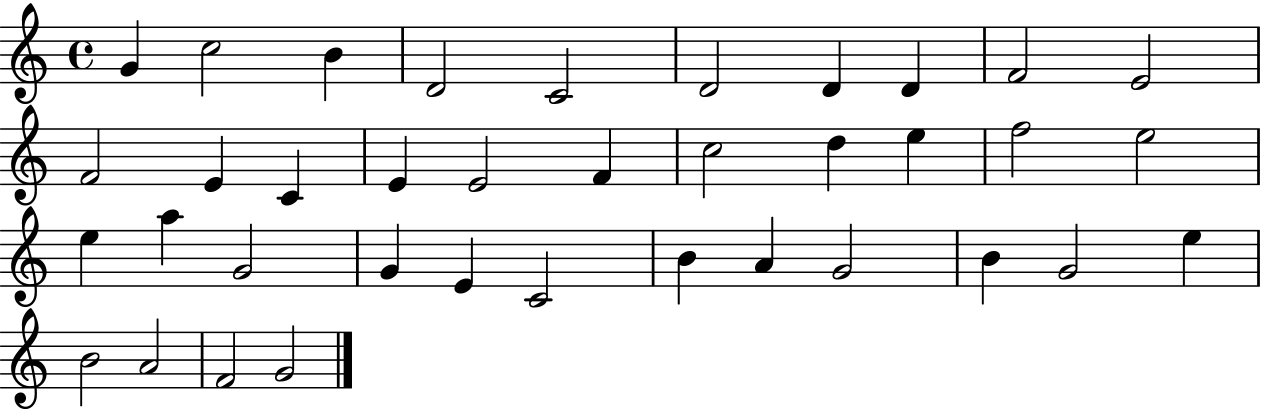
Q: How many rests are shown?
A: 0